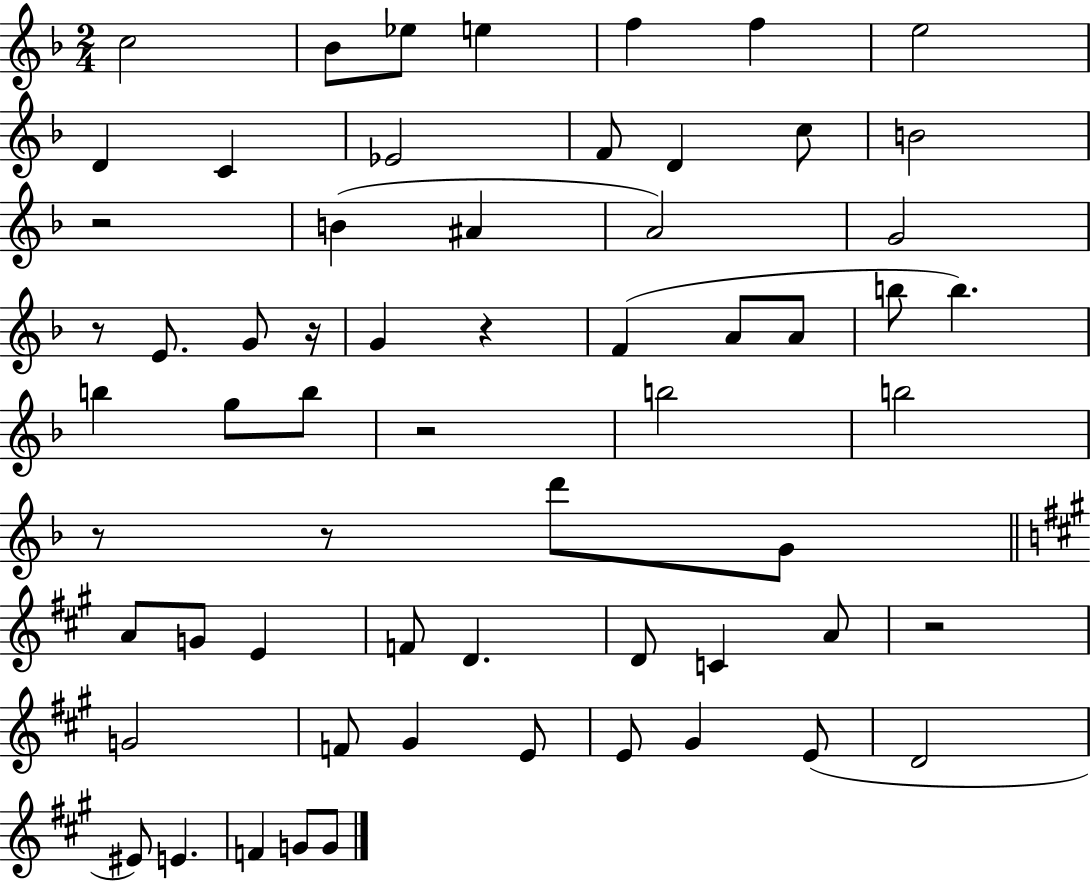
X:1
T:
M:2/4
L:1/8
K:F
c4 | B _e =e2 | f2 f2 | e4 |
D2 C2 | _E4 | F D2 c | =B4 |
z4 | (=B2 ^A2 | A4) | G4 |
z E3/2 G z/2 | G2 z2 | (F2 A A | =b =b3) |
=b2 g =b | z4 | =b4 | =b4 |
z z d' G ||
K:A
A =G E2 | =F D3 | D =C2 A | z4 |
=G4 | =F G2 E | E G2 (E | D4 |
^E) =E3 | =F2 =G =G |]